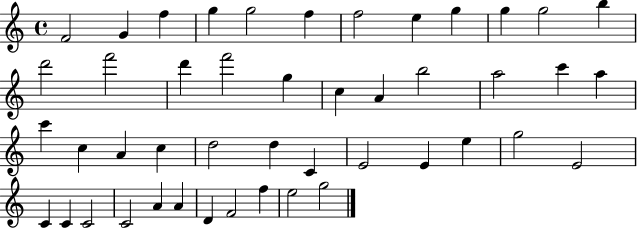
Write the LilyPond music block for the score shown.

{
  \clef treble
  \time 4/4
  \defaultTimeSignature
  \key c \major
  f'2 g'4 f''4 | g''4 g''2 f''4 | f''2 e''4 g''4 | g''4 g''2 b''4 | \break d'''2 f'''2 | d'''4 f'''2 g''4 | c''4 a'4 b''2 | a''2 c'''4 a''4 | \break c'''4 c''4 a'4 c''4 | d''2 d''4 c'4 | e'2 e'4 e''4 | g''2 e'2 | \break c'4 c'4 c'2 | c'2 a'4 a'4 | d'4 f'2 f''4 | e''2 g''2 | \break \bar "|."
}